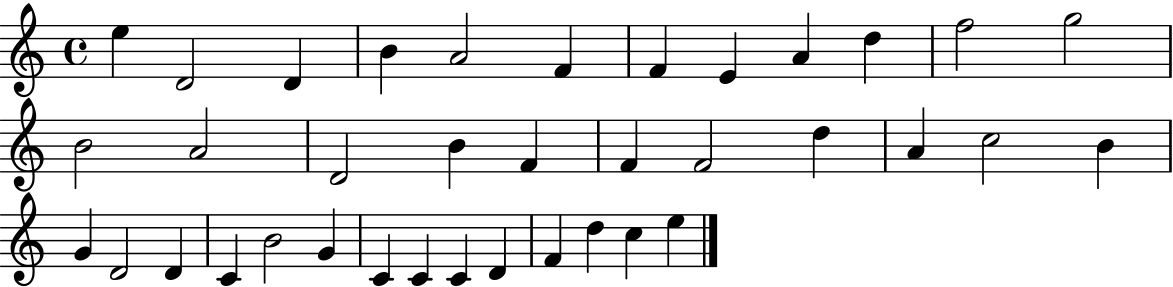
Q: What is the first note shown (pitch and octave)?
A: E5